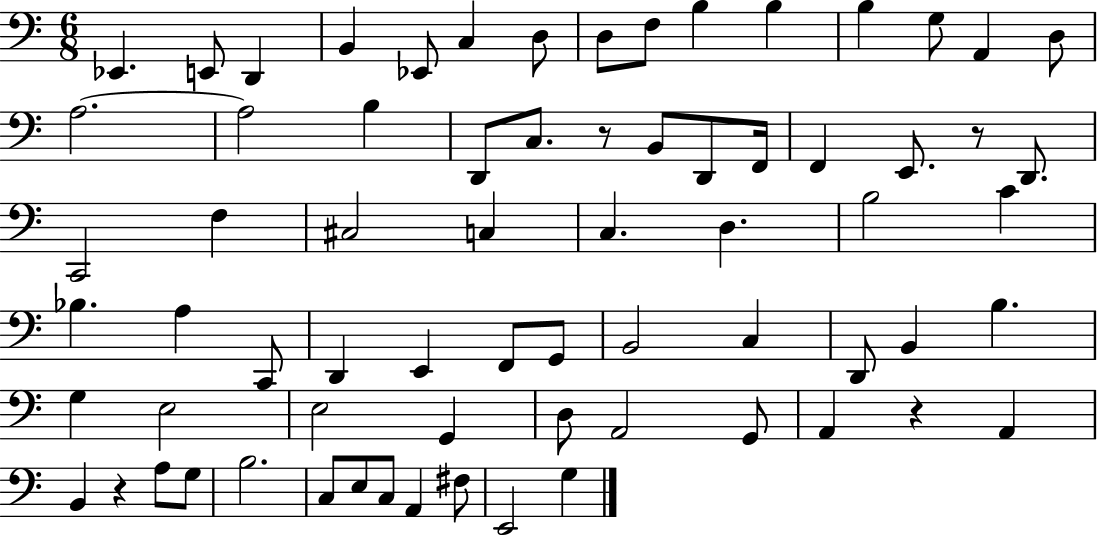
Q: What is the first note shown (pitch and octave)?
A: Eb2